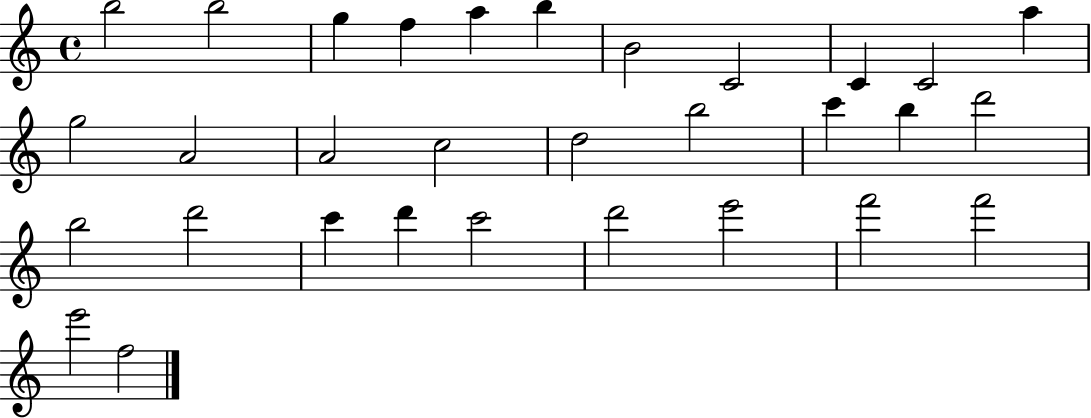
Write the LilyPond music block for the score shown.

{
  \clef treble
  \time 4/4
  \defaultTimeSignature
  \key c \major
  b''2 b''2 | g''4 f''4 a''4 b''4 | b'2 c'2 | c'4 c'2 a''4 | \break g''2 a'2 | a'2 c''2 | d''2 b''2 | c'''4 b''4 d'''2 | \break b''2 d'''2 | c'''4 d'''4 c'''2 | d'''2 e'''2 | f'''2 f'''2 | \break e'''2 f''2 | \bar "|."
}